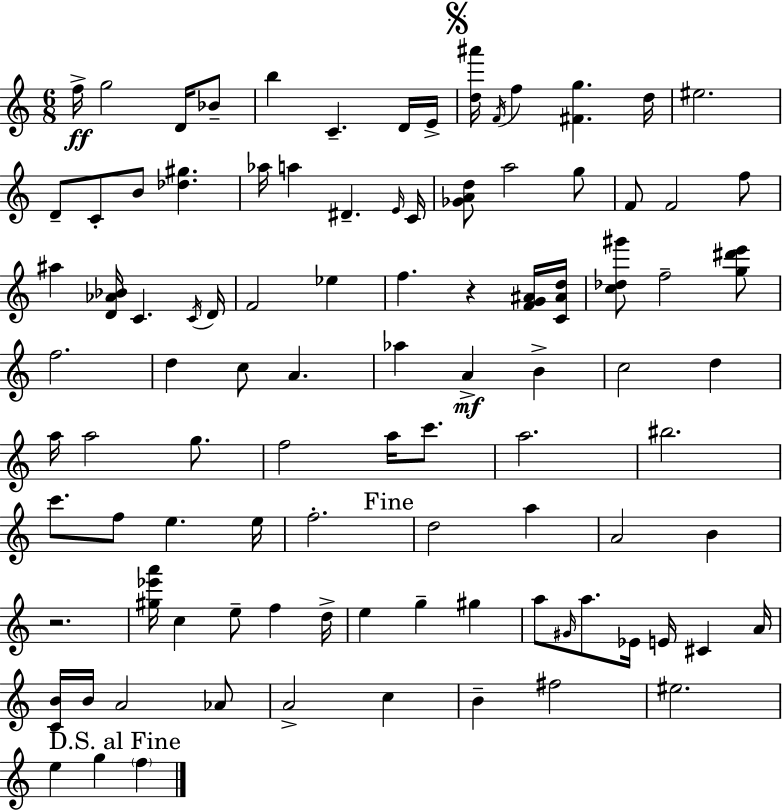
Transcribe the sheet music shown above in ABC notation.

X:1
T:
M:6/8
L:1/8
K:C
!ff!!accent!f/2 g4 D/2 !tenuto!_B | b2 !tenuto!C3 D/2 !accent!E/2 !segno!| [d^a']/2 {/F/2} f2 [^Fg]3 d/2 | ^e6 |
!tenuto!D .C B [_d^g]3 | _a/2 =a2 !tenuto!^D3 {E/2} C/2 | [_GAd] a4 =g | F F4 f |
^a2 [D_A_B]/2 C3 {/C/2} D/2 | F4 _e2 | f3 z2 [FG^A]/2 [C^Ad]/2 | [c_d^g'] !tenuto!f4 [=g^d'e'] |
f6 | d2 c A3 | _a2 !mf!!accent!=A2 !accent!B2 | c4 d2 |
a/2 a4 g3/2 | f4 a/2 c'3/2 | a6 | ^b6 |
c'3/2 f e3 e/2 | .f6 "^Fine"| d4 a2 | A4 B2 |
z6 | [^g_e'a']/2 c2 !tenuto!=e f2 !accent!d/2 | e2 !tenuto!g2 ^g2 | a {^G/2} a3/2 _E/2 =E/2 ^C2 A/2 |
[CB]/2 B/2 A4 _A | !accent!A4 c2 | !tenuto!B2 ^f4 | ^e6 |
e2 g2 f2 "^D.S. al Fine"|]